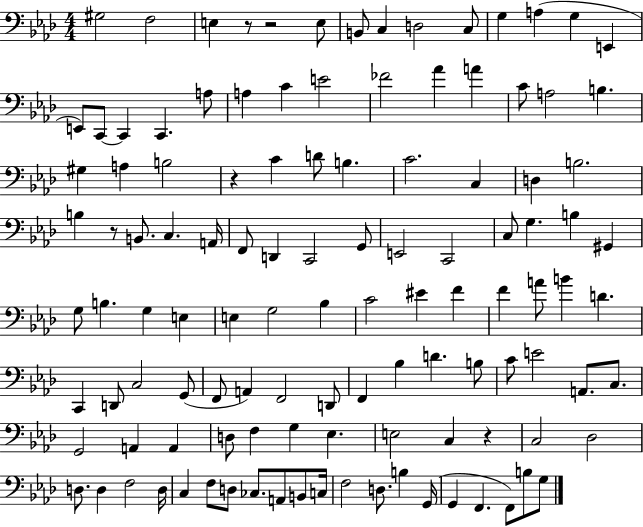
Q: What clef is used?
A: bass